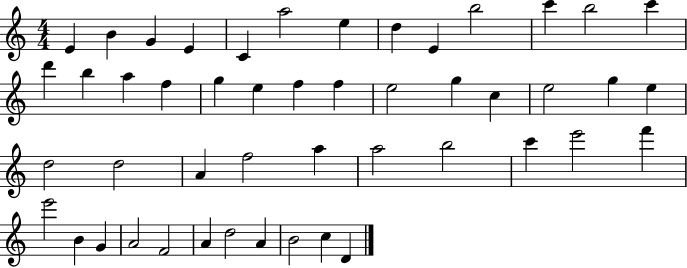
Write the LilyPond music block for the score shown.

{
  \clef treble
  \numericTimeSignature
  \time 4/4
  \key c \major
  e'4 b'4 g'4 e'4 | c'4 a''2 e''4 | d''4 e'4 b''2 | c'''4 b''2 c'''4 | \break d'''4 b''4 a''4 f''4 | g''4 e''4 f''4 f''4 | e''2 g''4 c''4 | e''2 g''4 e''4 | \break d''2 d''2 | a'4 f''2 a''4 | a''2 b''2 | c'''4 e'''2 f'''4 | \break e'''2 b'4 g'4 | a'2 f'2 | a'4 d''2 a'4 | b'2 c''4 d'4 | \break \bar "|."
}